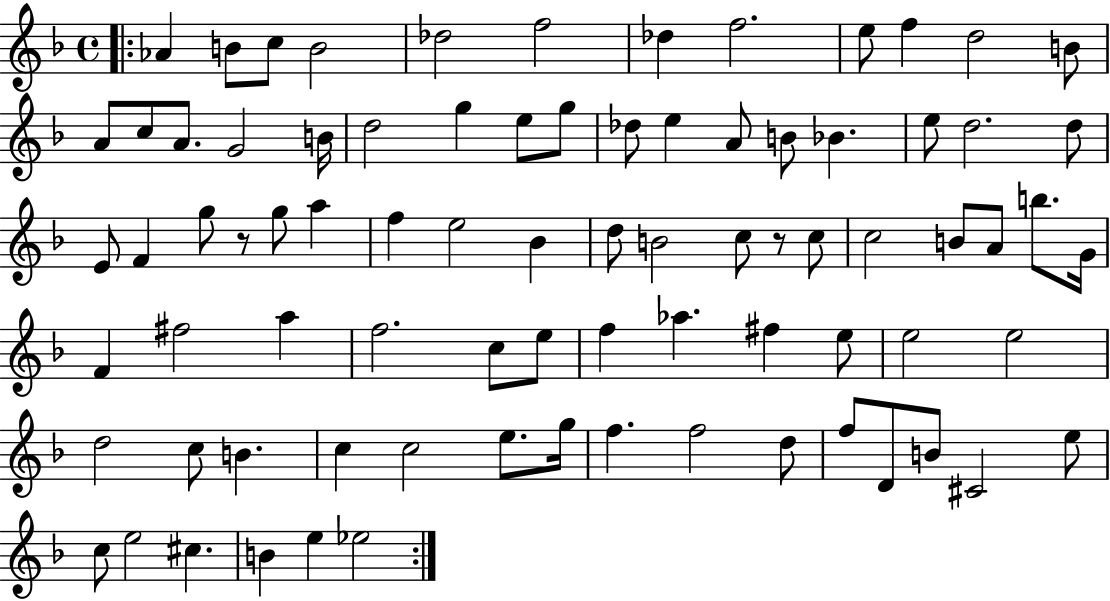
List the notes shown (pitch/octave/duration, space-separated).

Ab4/q B4/e C5/e B4/h Db5/h F5/h Db5/q F5/h. E5/e F5/q D5/h B4/e A4/e C5/e A4/e. G4/h B4/s D5/h G5/q E5/e G5/e Db5/e E5/q A4/e B4/e Bb4/q. E5/e D5/h. D5/e E4/e F4/q G5/e R/e G5/e A5/q F5/q E5/h Bb4/q D5/e B4/h C5/e R/e C5/e C5/h B4/e A4/e B5/e. G4/s F4/q F#5/h A5/q F5/h. C5/e E5/e F5/q Ab5/q. F#5/q E5/e E5/h E5/h D5/h C5/e B4/q. C5/q C5/h E5/e. G5/s F5/q. F5/h D5/e F5/e D4/e B4/e C#4/h E5/e C5/e E5/h C#5/q. B4/q E5/q Eb5/h